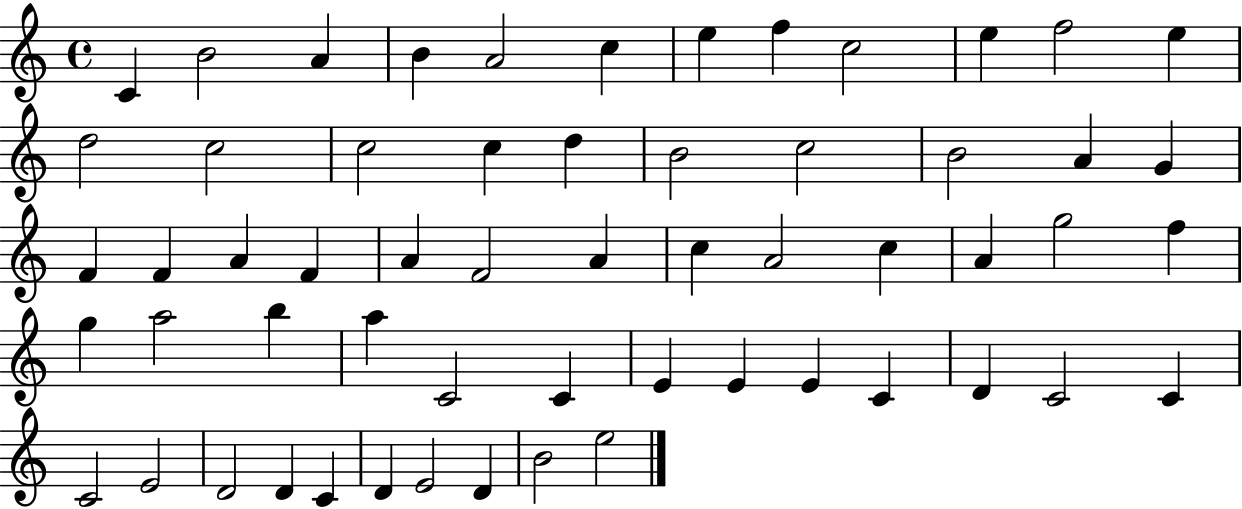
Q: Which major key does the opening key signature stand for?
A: C major